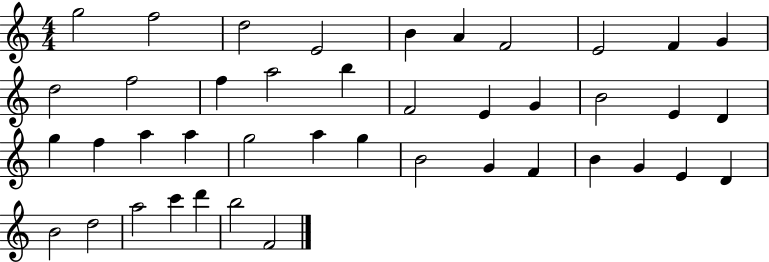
G5/h F5/h D5/h E4/h B4/q A4/q F4/h E4/h F4/q G4/q D5/h F5/h F5/q A5/h B5/q F4/h E4/q G4/q B4/h E4/q D4/q G5/q F5/q A5/q A5/q G5/h A5/q G5/q B4/h G4/q F4/q B4/q G4/q E4/q D4/q B4/h D5/h A5/h C6/q D6/q B5/h F4/h